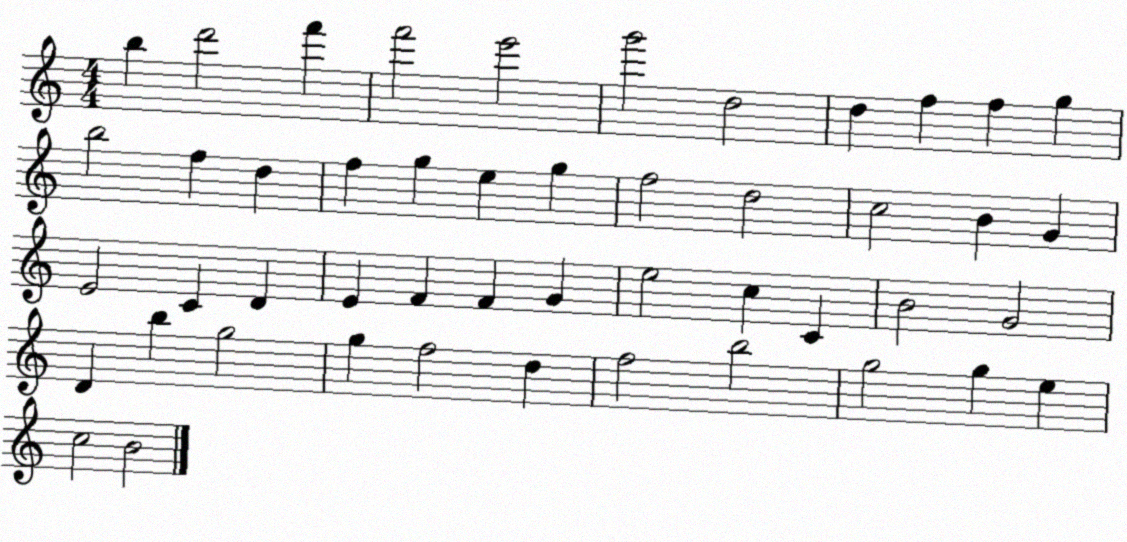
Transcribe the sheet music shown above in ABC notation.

X:1
T:
M:4/4
L:1/8
K:C
b2 d'4 f'2 | f'4 e'4 | g'4 d4 | d2 f2 f2 g2 |
b4 f2 d2 | f2 g2 e2 g2 | f4 d4 | c4 B2 G2 |
E4 C2 D2 | E2 F2 F2 G2 | e4 c2 C2 | B4 G4 |
D2 b2 g4 | g2 f4 d2 | f4 b4 | g4 g2 e2 |
c4 B4 |]